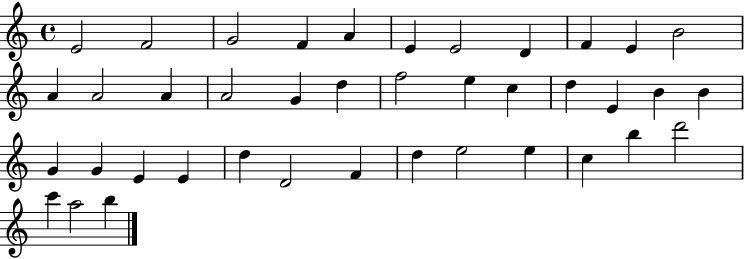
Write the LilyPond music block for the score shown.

{
  \clef treble
  \time 4/4
  \defaultTimeSignature
  \key c \major
  e'2 f'2 | g'2 f'4 a'4 | e'4 e'2 d'4 | f'4 e'4 b'2 | \break a'4 a'2 a'4 | a'2 g'4 d''4 | f''2 e''4 c''4 | d''4 e'4 b'4 b'4 | \break g'4 g'4 e'4 e'4 | d''4 d'2 f'4 | d''4 e''2 e''4 | c''4 b''4 d'''2 | \break c'''4 a''2 b''4 | \bar "|."
}